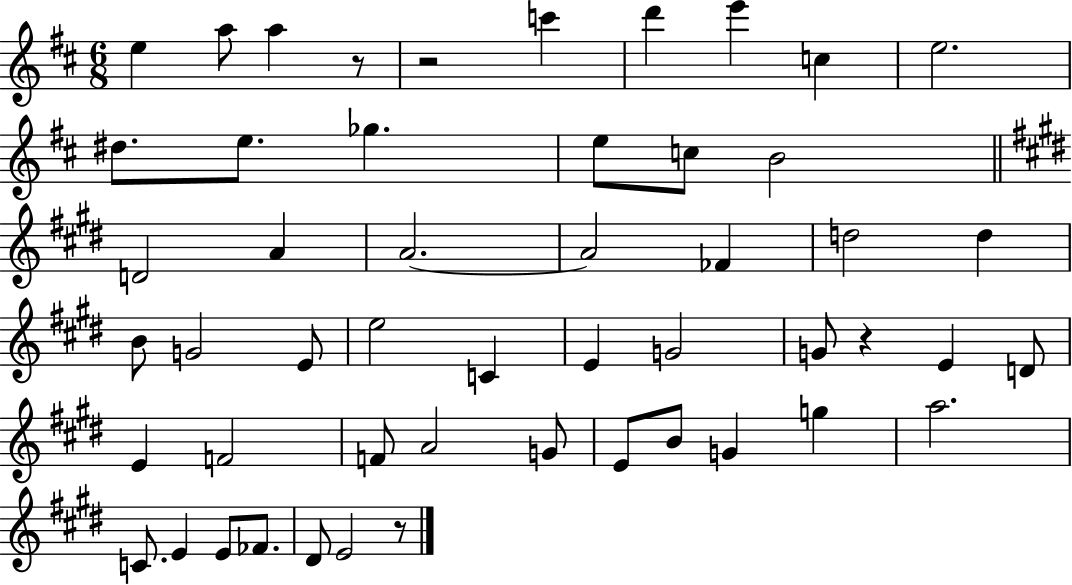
{
  \clef treble
  \numericTimeSignature
  \time 6/8
  \key d \major
  e''4 a''8 a''4 r8 | r2 c'''4 | d'''4 e'''4 c''4 | e''2. | \break dis''8. e''8. ges''4. | e''8 c''8 b'2 | \bar "||" \break \key e \major d'2 a'4 | a'2.~ | a'2 fes'4 | d''2 d''4 | \break b'8 g'2 e'8 | e''2 c'4 | e'4 g'2 | g'8 r4 e'4 d'8 | \break e'4 f'2 | f'8 a'2 g'8 | e'8 b'8 g'4 g''4 | a''2. | \break c'8. e'4 e'8 fes'8. | dis'8 e'2 r8 | \bar "|."
}